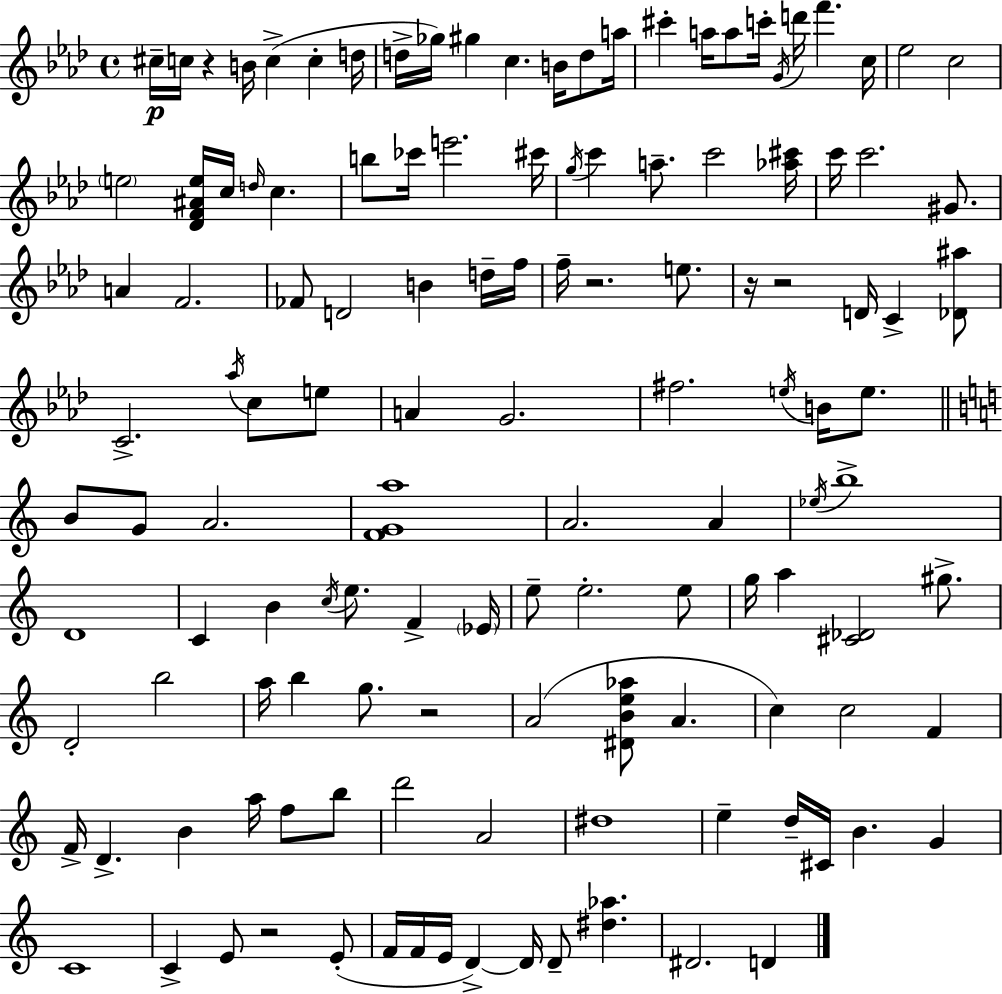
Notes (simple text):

C#5/s C5/s R/q B4/s C5/q C5/q D5/s D5/s Gb5/s G#5/q C5/q. B4/s D5/e A5/s C#6/q A5/s A5/e C6/s {G4/s} D6/s F6/q. C5/s Eb5/h C5/h E5/h [Db4,F4,A#4,E5]/s C5/s {D5/s} C5/q. B5/e Cb6/s E6/h. C#6/s {G5/s} C6/q A5/e. C6/h [Ab5,C#6]/s C6/s C6/h. G#4/e. A4/q F4/h. Fb4/e D4/h B4/q D5/s F5/s F5/s R/h. E5/e. R/s R/h D4/s C4/q [Db4,A#5]/e C4/h. {Ab5/s} C5/e E5/e A4/q G4/h. F#5/h. {E5/s} B4/s E5/e. B4/e G4/e A4/h. [F4,G4,A5]/w A4/h. A4/q {Eb5/s} B5/w D4/w C4/q B4/q {C5/s} E5/e. F4/q Eb4/s E5/e E5/h. E5/e G5/s A5/q [C#4,Db4]/h G#5/e. D4/h B5/h A5/s B5/q G5/e. R/h A4/h [D#4,B4,E5,Ab5]/e A4/q. C5/q C5/h F4/q F4/s D4/q. B4/q A5/s F5/e B5/e D6/h A4/h D#5/w E5/q D5/s C#4/s B4/q. G4/q C4/w C4/q E4/e R/h E4/e F4/s F4/s E4/s D4/q D4/s D4/e [D#5,Ab5]/q. D#4/h. D4/q